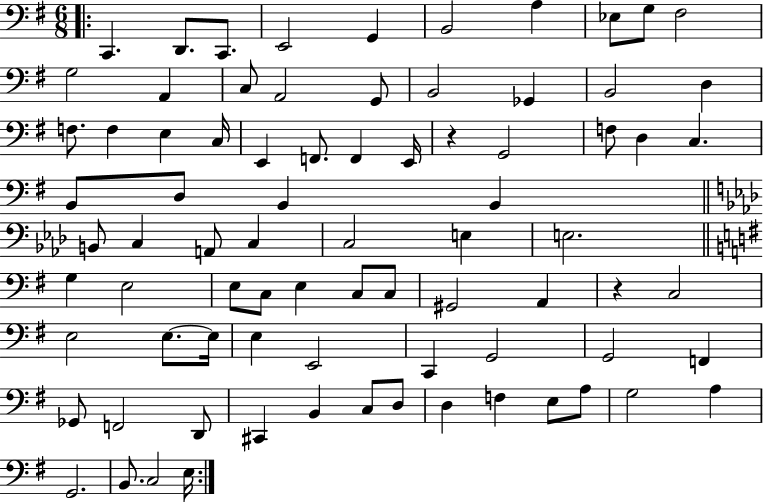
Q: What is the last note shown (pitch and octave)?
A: E3